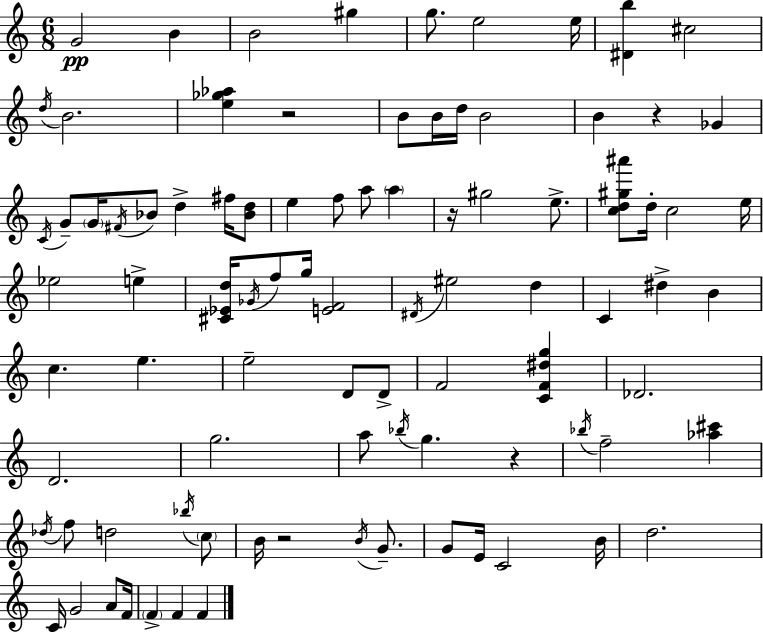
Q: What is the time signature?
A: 6/8